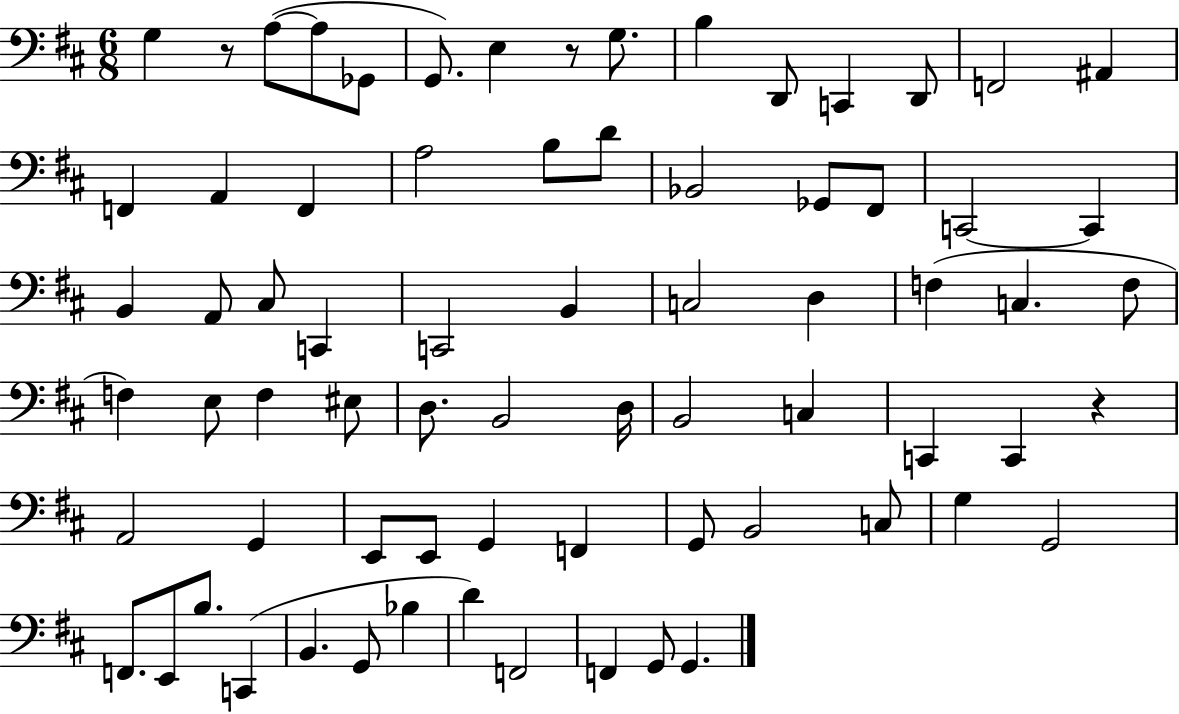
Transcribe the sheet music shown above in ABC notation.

X:1
T:
M:6/8
L:1/8
K:D clef=bass
G,2 z (A,- A, _G,, | G,,3/2) E,2 z G,3/2 | B,2 D,, =C,,2 D,, | =F,,4 ^A,,2 |
=F,,2 A,,2 =F,,2 | A,4 B, D | _B,,4 _G,, F,, | =C,,4- =C,,2 |
B,,2 A,, C, =C,,2 | =C,,4 B,,2 | =C,4 D,2 | (=F,2 =C,3 =F, |
=F,2) E, =F,2 ^E, | D,3/2 B,,4 D,/2 | B,,4 =C,2 | =C,,2 =C,,2 z2 |
A,,4 G,,2 | E,, E,, G,,2 =F,,2 | G,, B,,4 =C, | G,2 G,,4 |
=F,,3/2 E,, B,3/2 (=C,,2 | B,,3 G,, _B,2 | D2) =F,,4 | =F,,2 G,, G,,3 |]